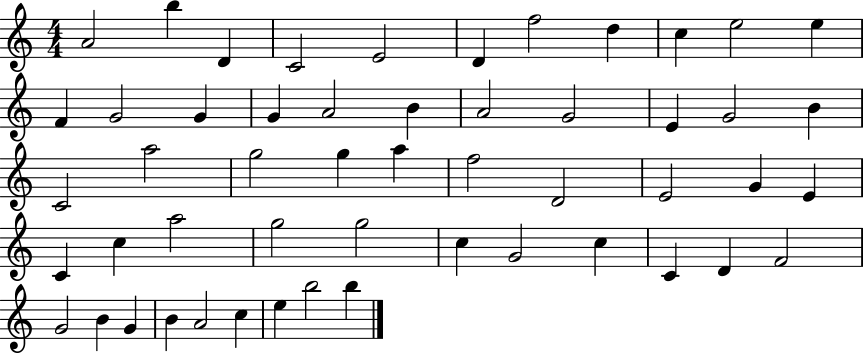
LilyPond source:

{
  \clef treble
  \numericTimeSignature
  \time 4/4
  \key c \major
  a'2 b''4 d'4 | c'2 e'2 | d'4 f''2 d''4 | c''4 e''2 e''4 | \break f'4 g'2 g'4 | g'4 a'2 b'4 | a'2 g'2 | e'4 g'2 b'4 | \break c'2 a''2 | g''2 g''4 a''4 | f''2 d'2 | e'2 g'4 e'4 | \break c'4 c''4 a''2 | g''2 g''2 | c''4 g'2 c''4 | c'4 d'4 f'2 | \break g'2 b'4 g'4 | b'4 a'2 c''4 | e''4 b''2 b''4 | \bar "|."
}